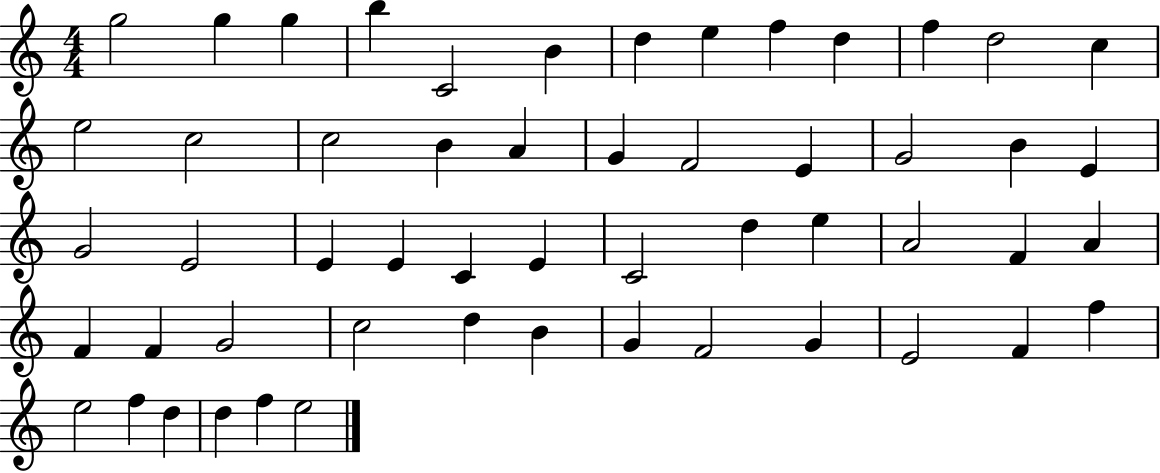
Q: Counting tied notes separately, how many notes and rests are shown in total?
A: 54